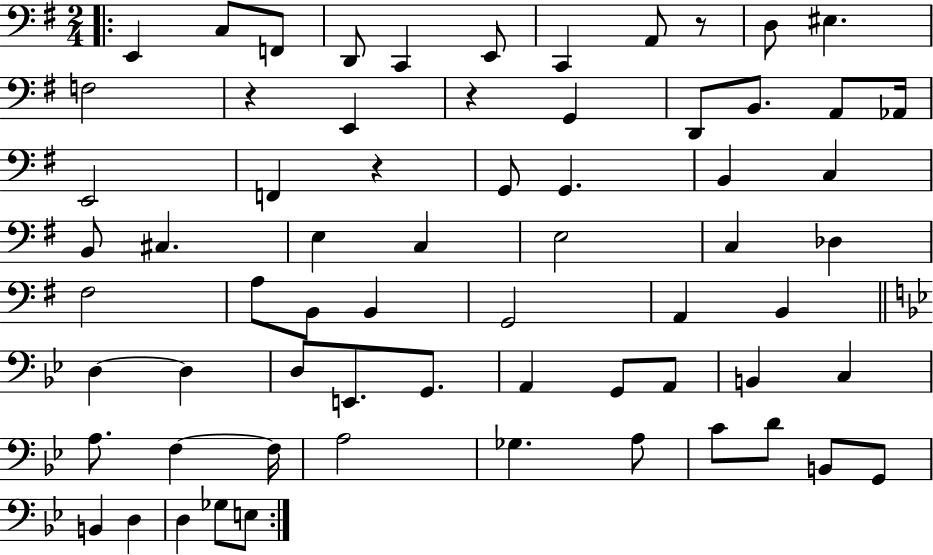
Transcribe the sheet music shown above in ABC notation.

X:1
T:
M:2/4
L:1/8
K:G clef=bass
|: E,,2 C, =F,, | D,, C,,2 E,, | C,,2 A,, z | D, ^E,3 |
=F,4 | z2 E,,2 | z2 G,,2 | D,, B,,3/2 A,, _A,,/2 |
E,,4 | =F,,2 z2 | G,, G,,3 | B,,2 C,2 |
B,, ^C,3 | E,2 C,2 | E,4 | C,2 _D,2 |
F,4 | A, B,, B,,2 | G,,4 | A,,2 B,,2 ||
K:Bb clef=bass
D,2- D,2 | D, =E,,3/2 G,,3/2 | A,,2 G,, A,, | =B,,2 C,2 |
A,3/2 F,2- F,/2 | A,4 | _G,3 A, | C D =B,, G,, |
=B,,2 D,2 | D,2 _G, =E, :|